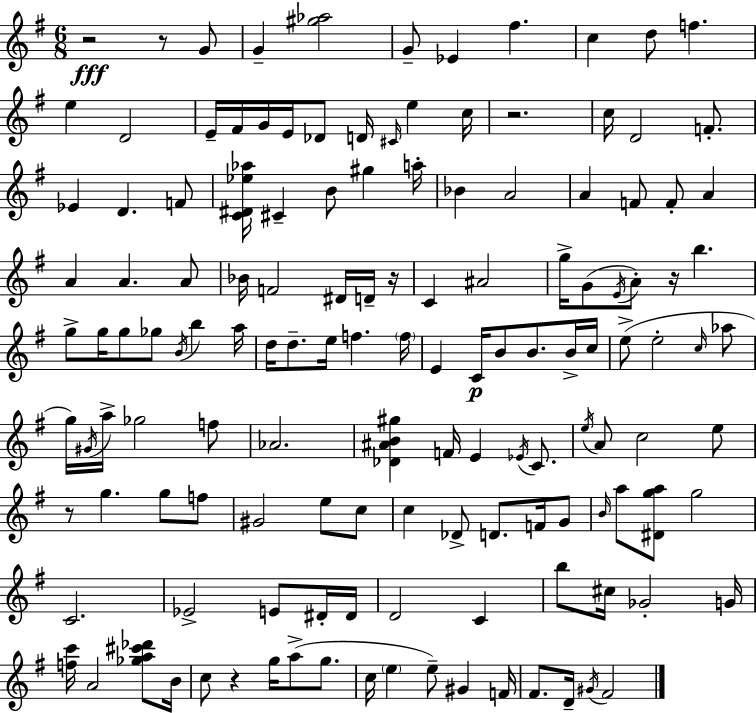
R/h R/e G4/e G4/q [G#5,Ab5]/h G4/e Eb4/q F#5/q. C5/q D5/e F5/q. E5/q D4/h E4/s F#4/s G4/s E4/s Db4/e D4/s {C#4/s} E5/q C5/s R/h. C5/s D4/h F4/e. Eb4/q D4/q. F4/e [C4,D#4,Eb5,Ab5]/s C#4/q B4/e G#5/q A5/s Bb4/q A4/h A4/q F4/e F4/e A4/q A4/q A4/q. A4/e Bb4/s F4/h D#4/s D4/s R/s C4/q A#4/h G5/s G4/e {E4/s} A4/e R/s B5/q. G5/e G5/s G5/e Gb5/e {B4/s} B5/q A5/s D5/s D5/e. E5/s F5/q. F5/s E4/q C4/s B4/e B4/e. B4/s C5/s E5/e E5/h {C5/s} Ab5/e G5/s {G#4/s} A5/s Gb5/h F5/e Ab4/h. [Db4,A#4,B4,G#5]/q F4/s E4/q {Eb4/s} C4/e. {E5/s} A4/e C5/h E5/e R/e G5/q. G5/e F5/e G#4/h E5/e C5/e C5/q Db4/e D4/e. F4/s G4/e {B4/s} A5/e [D#4,G5,A5]/e G5/h C4/h. Eb4/h E4/e D#4/s D#4/s D4/h C4/q B5/e C#5/s Gb4/h G4/s [F5,C6]/s A4/h [Gb5,A5,C#6,Db6]/e B4/s C5/e R/q G5/s A5/e G5/e. C5/s E5/q E5/e G#4/q F4/s F#4/e. D4/s {G#4/s} F#4/h